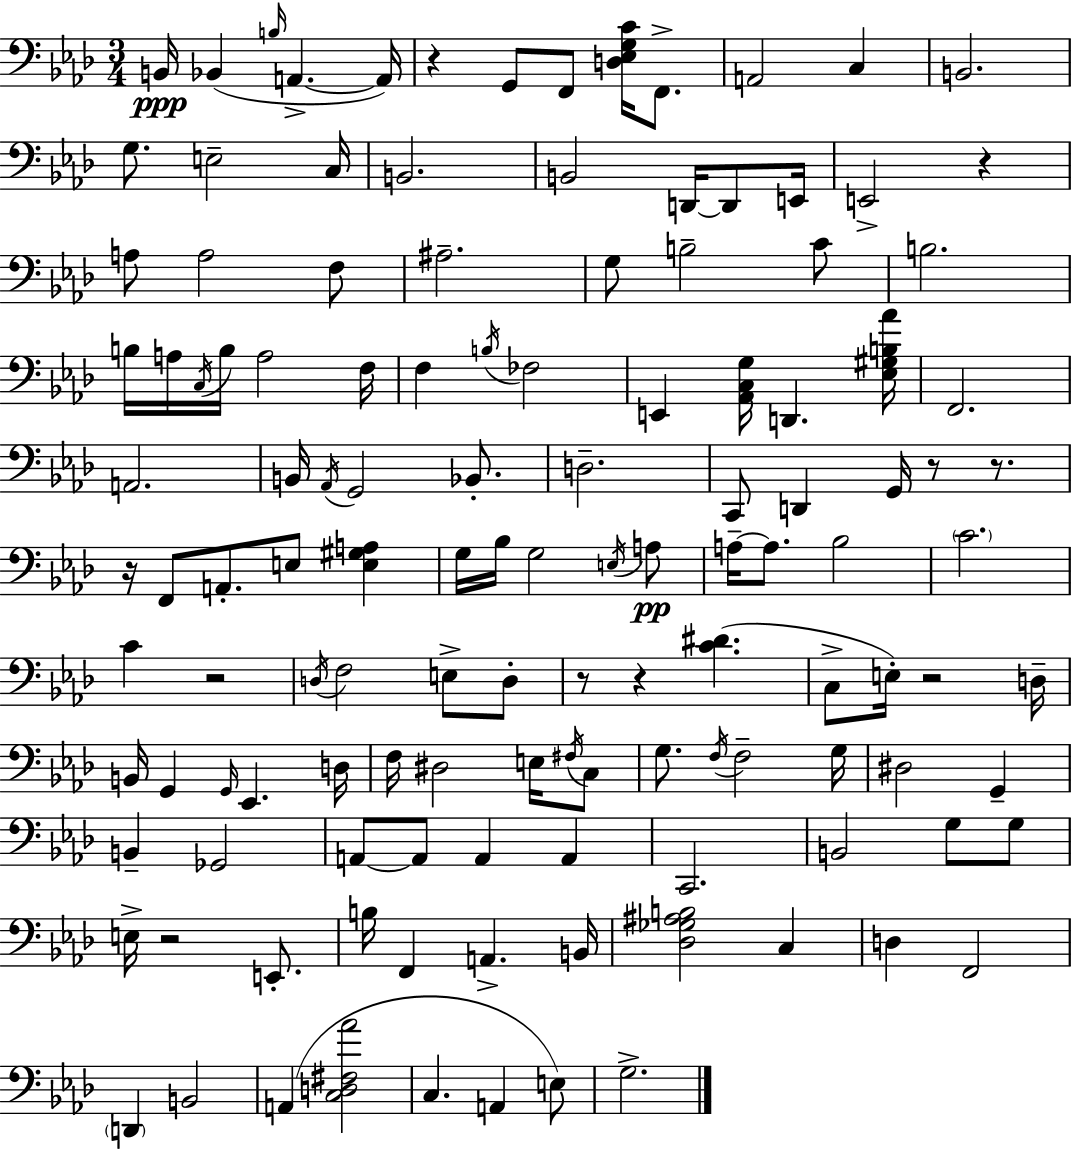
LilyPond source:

{
  \clef bass
  \numericTimeSignature
  \time 3/4
  \key aes \major
  b,16\ppp bes,4( \grace { b16 } a,4.->~ a,16) | r4 g,8 f,8 <d ees g c'>16 f,8.-> | a,2 c4 | b,2. | \break g8. e2-- c16 | b,2. | b,2 d,16~ d,8 e,16 | e,2-> r4 | \break a8 a2 f8 | ais2.-- | g8 b2-- c'8 | b2. | \break b16 a16 \acciaccatura { c16 } b16 a2 f16 | f4 \acciaccatura { b16 } fes2 | e,4 <aes, c g>16 d,4. <ees gis b aes'>16 | f,2. | \break a,2. | b,16 \acciaccatura { aes,16 } g,2 bes,8.-. | d2.-- | c,8 d,4 g,16 r8 r8. | \break r16 f,8 a,8.-. e8 <e gis a>4 | g16 bes16 g2 \acciaccatura { e16 }\pp a8 | a16--~ a8. bes2 | \parenthesize c'2. | \break c'4 r2 | \acciaccatura { d16 } f2 e8-> d8-. | r8 r4 <c' dis'>4.( | c8-> e16-.) r2 d16-- | \break b,16 g,4 \grace { g,16 } ees,4. d16 | f16 dis2 e16 \acciaccatura { fis16 } c8 | g8. \acciaccatura { f16 } f2-- g16 | dis2 g,4-- | \break b,4-- ges,2 | a,8~ a,8 a,4 a,4 | c,2. | b,2 g8 g8 | \break e16-> r2 e,8.-. | b16 f,4 a,4.-> b,16 | <des ges ais b>2 c4 | d4 f,2 | \break \parenthesize d,4 b,2 | a,4( <c d fis aes'>2 | c4. a,4 e8) | g2.-> | \break \bar "|."
}